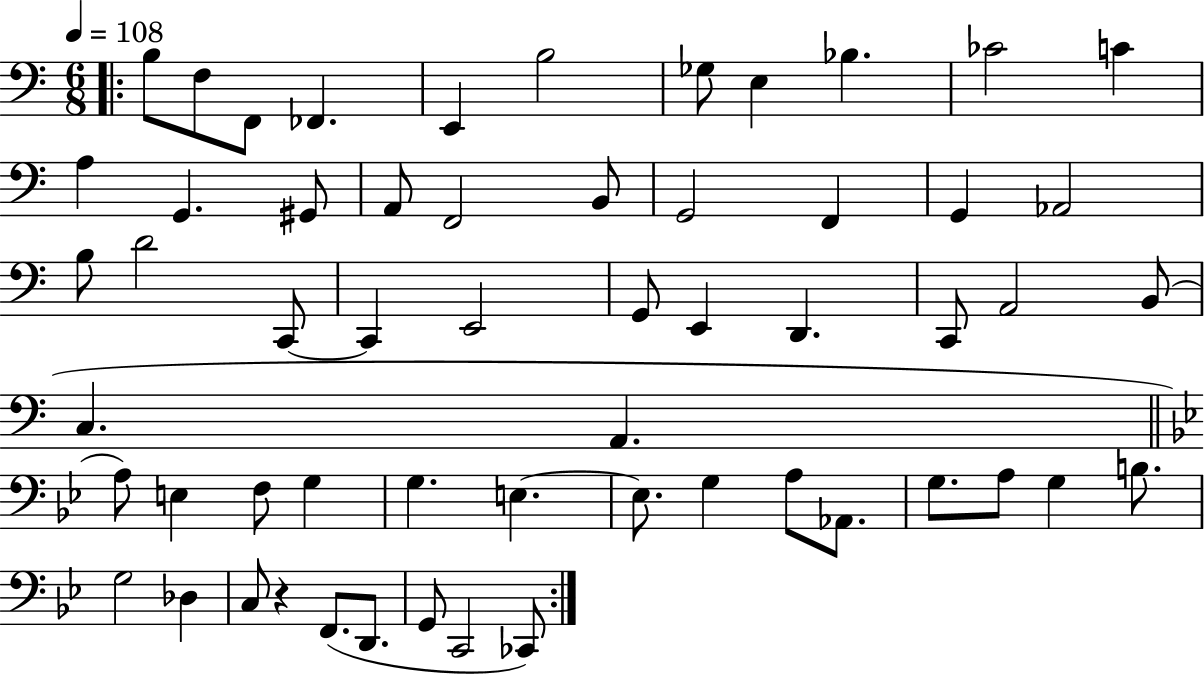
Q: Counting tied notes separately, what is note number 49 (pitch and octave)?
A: G3